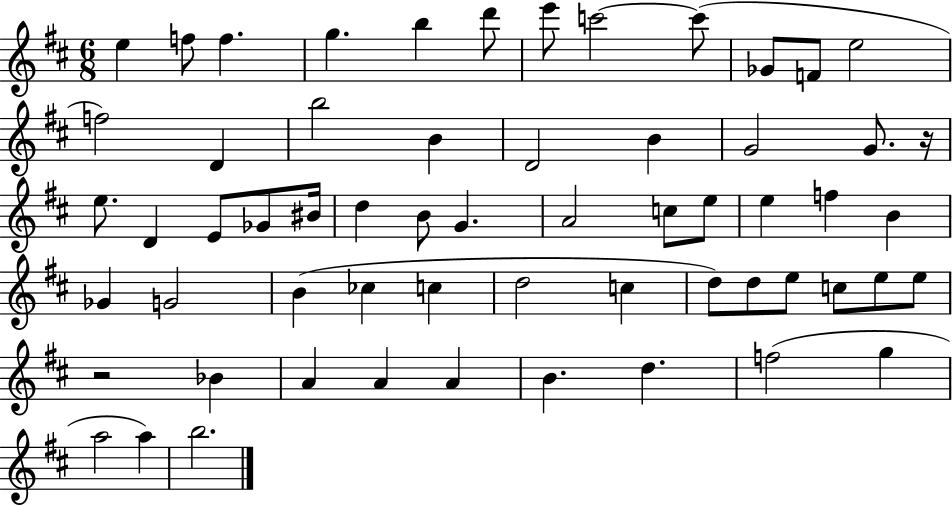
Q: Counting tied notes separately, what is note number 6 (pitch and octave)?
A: D6